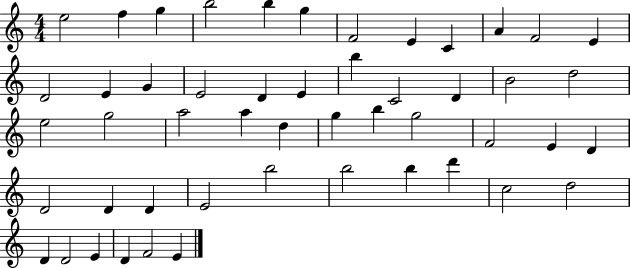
E5/h F5/q G5/q B5/h B5/q G5/q F4/h E4/q C4/q A4/q F4/h E4/q D4/h E4/q G4/q E4/h D4/q E4/q B5/q C4/h D4/q B4/h D5/h E5/h G5/h A5/h A5/q D5/q G5/q B5/q G5/h F4/h E4/q D4/q D4/h D4/q D4/q E4/h B5/h B5/h B5/q D6/q C5/h D5/h D4/q D4/h E4/q D4/q F4/h E4/q